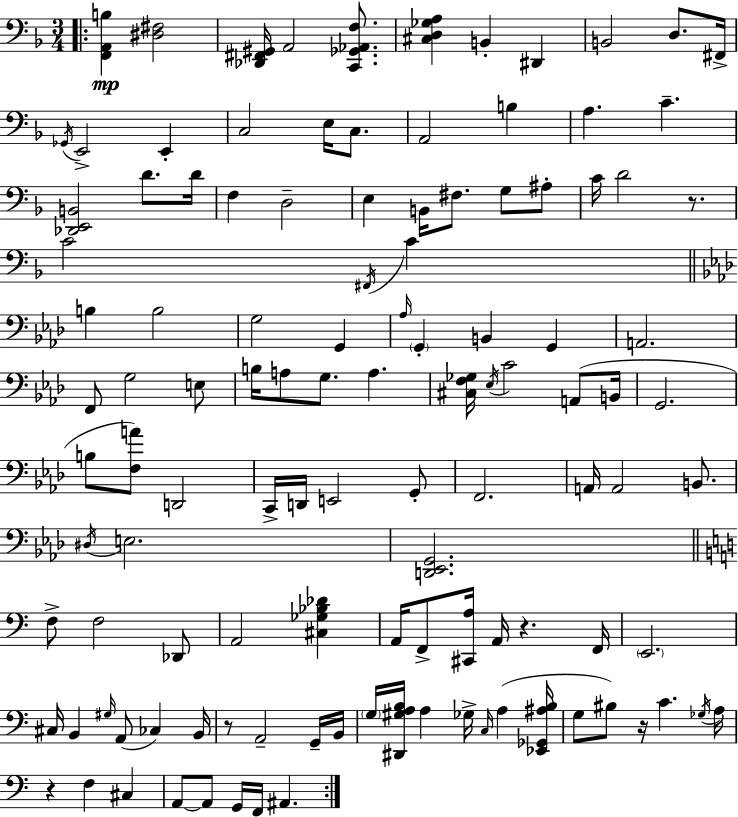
X:1
T:
M:3/4
L:1/8
K:Dm clef=bass
|: !mp![F,,A,,=B,]2 [^D,^F,]4 | [_D,,^F,,^G,,]/2 A,,4 [C,,_G,,_A,,=F,]3/2 | [^C,D,_G,A,]2 .=B,,2 ^D,,2 | =B,,4 D,3/2 !accent!^F,,/2 |
{/_G,,/2} !accent!E,,4 .E,,2 | C,4 E,/2 C,3/2 | A,,4 =B,2 | A,3 !tenuto!C3 |
[_D,,E,,=B,,]4 =D3/2 =D/2 | F,2 !tenuto!D,4 | E,2 =B,,/2 ^F,3/2 G, .^A, | C/2 D4 z3/2 |
C4 {/^F,,/2} C2 ||
K:Ab clef=bass
=B,2 =B,4 | G,4 G,,2 | {A,/2} .G,,2 =B,,2 G,,2 | =A,,6 |
F,, G,4 =E, | =B,/2 =A, G,3/2 =A,3 | [^C,F,_G,]/2 {/E,/2} =C4 (=A,, =B,,/2 | G,,6 |
=B, [F,=A]) =D,,4 | !accent!C,,/2 =D,,/2 =E,,4 .G,, | F,,6 | =A,,/2 =A,,4 =B,,3/2 |
{/^D,/2} =E,6 | [=D,,E,,G,,]6 ||
K:Am clef=bass
!accent!F, F,4 _D,, | A,,4 [^C,_G,_B,_D]2 | A,,/2 !accent!F,, [^C,,A,]/2 A,,/2 z3 F,,/2 | E,,6 |
^C,/2 B,,2 {^G,/2} (A,, _C,2) B,,/2 | z !tenuto!A,,4 !tenuto!G,,/2 B,,/2 | G,/2 [^D,,^G,A,B,]/2 A,2 !accent!_G,/2 {C,/2} (A,2 [_E,,_G,,^A,B,]/2 | G, ^B,) z/2 C3 {/_G,/2} A,/2 |
z2 F,2 ^C,2 | A,,- A,, G,,/2 F,,/2 ^A,,3 :|